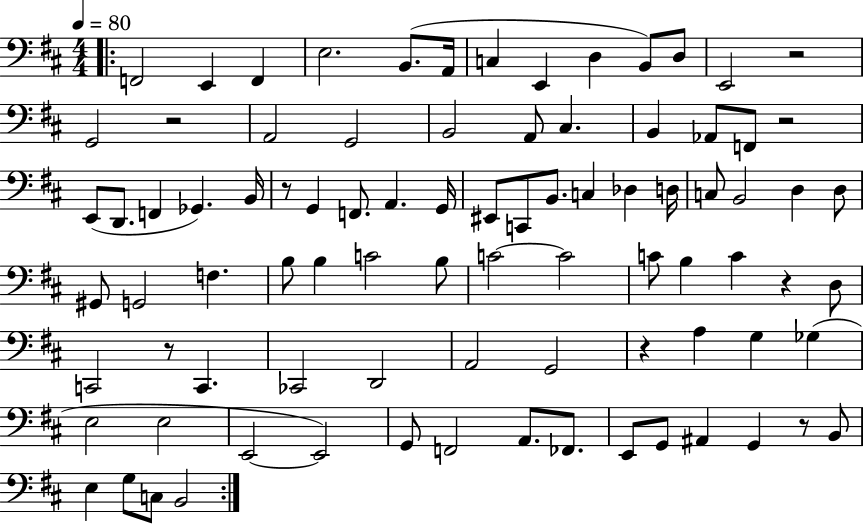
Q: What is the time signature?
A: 4/4